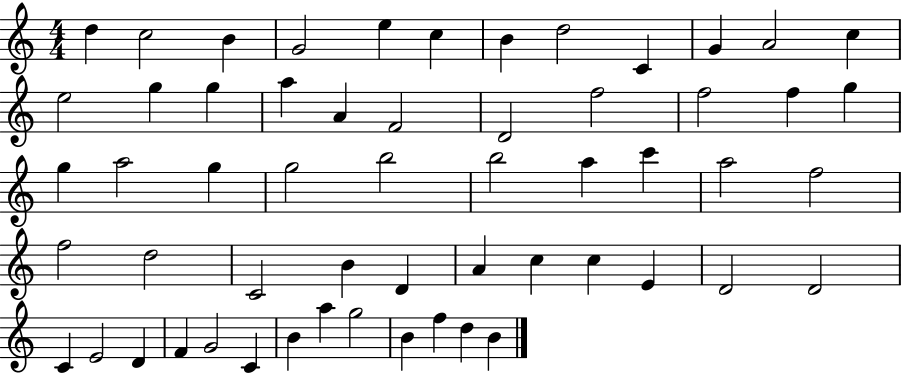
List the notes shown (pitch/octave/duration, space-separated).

D5/q C5/h B4/q G4/h E5/q C5/q B4/q D5/h C4/q G4/q A4/h C5/q E5/h G5/q G5/q A5/q A4/q F4/h D4/h F5/h F5/h F5/q G5/q G5/q A5/h G5/q G5/h B5/h B5/h A5/q C6/q A5/h F5/h F5/h D5/h C4/h B4/q D4/q A4/q C5/q C5/q E4/q D4/h D4/h C4/q E4/h D4/q F4/q G4/h C4/q B4/q A5/q G5/h B4/q F5/q D5/q B4/q